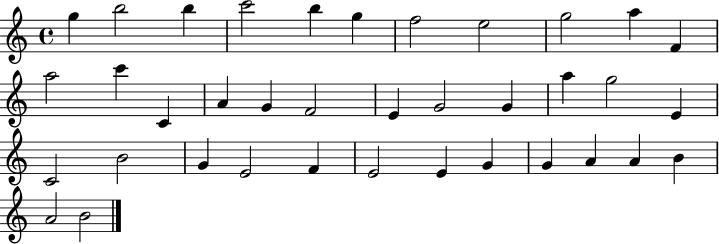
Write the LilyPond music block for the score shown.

{
  \clef treble
  \time 4/4
  \defaultTimeSignature
  \key c \major
  g''4 b''2 b''4 | c'''2 b''4 g''4 | f''2 e''2 | g''2 a''4 f'4 | \break a''2 c'''4 c'4 | a'4 g'4 f'2 | e'4 g'2 g'4 | a''4 g''2 e'4 | \break c'2 b'2 | g'4 e'2 f'4 | e'2 e'4 g'4 | g'4 a'4 a'4 b'4 | \break a'2 b'2 | \bar "|."
}